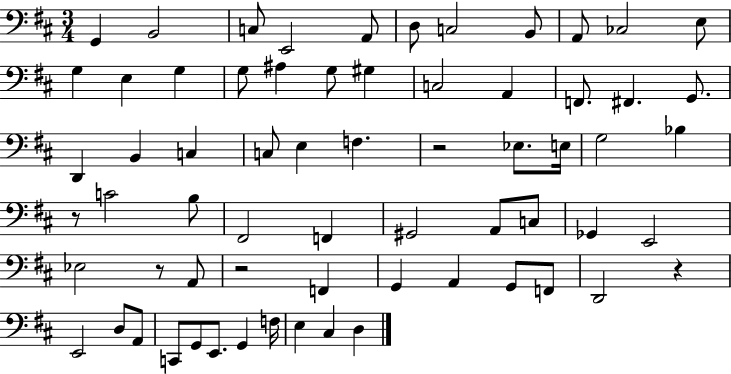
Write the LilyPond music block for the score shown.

{
  \clef bass
  \numericTimeSignature
  \time 3/4
  \key d \major
  g,4 b,2 | c8 e,2 a,8 | d8 c2 b,8 | a,8 ces2 e8 | \break g4 e4 g4 | g8 ais4 g8 gis4 | c2 a,4 | f,8. fis,4. g,8. | \break d,4 b,4 c4 | c8 e4 f4. | r2 ees8. e16 | g2 bes4 | \break r8 c'2 b8 | fis,2 f,4 | gis,2 a,8 c8 | ges,4 e,2 | \break ees2 r8 a,8 | r2 f,4 | g,4 a,4 g,8 f,8 | d,2 r4 | \break e,2 d8 a,8 | c,8 g,8 e,8. g,4 f16 | e4 cis4 d4 | \bar "|."
}